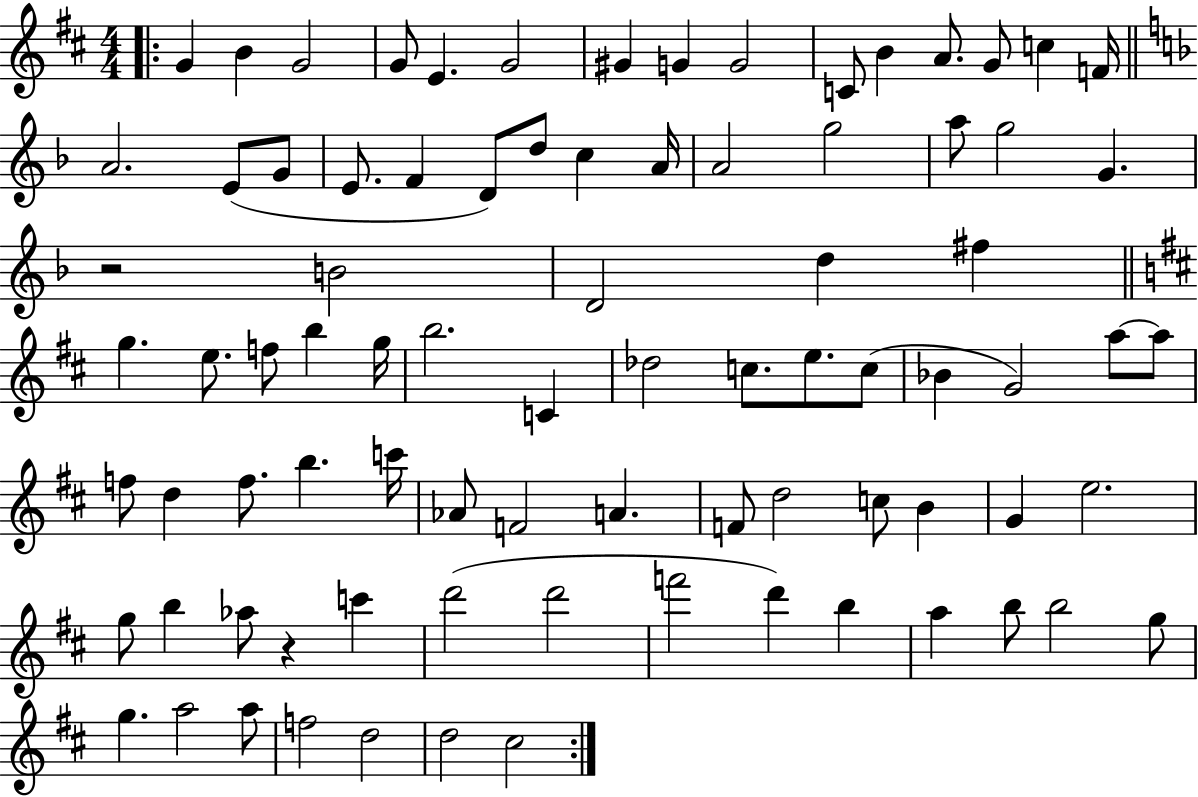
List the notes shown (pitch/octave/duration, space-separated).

G4/q B4/q G4/h G4/e E4/q. G4/h G#4/q G4/q G4/h C4/e B4/q A4/e. G4/e C5/q F4/s A4/h. E4/e G4/e E4/e. F4/q D4/e D5/e C5/q A4/s A4/h G5/h A5/e G5/h G4/q. R/h B4/h D4/h D5/q F#5/q G5/q. E5/e. F5/e B5/q G5/s B5/h. C4/q Db5/h C5/e. E5/e. C5/e Bb4/q G4/h A5/e A5/e F5/e D5/q F5/e. B5/q. C6/s Ab4/e F4/h A4/q. F4/e D5/h C5/e B4/q G4/q E5/h. G5/e B5/q Ab5/e R/q C6/q D6/h D6/h F6/h D6/q B5/q A5/q B5/e B5/h G5/e G5/q. A5/h A5/e F5/h D5/h D5/h C#5/h